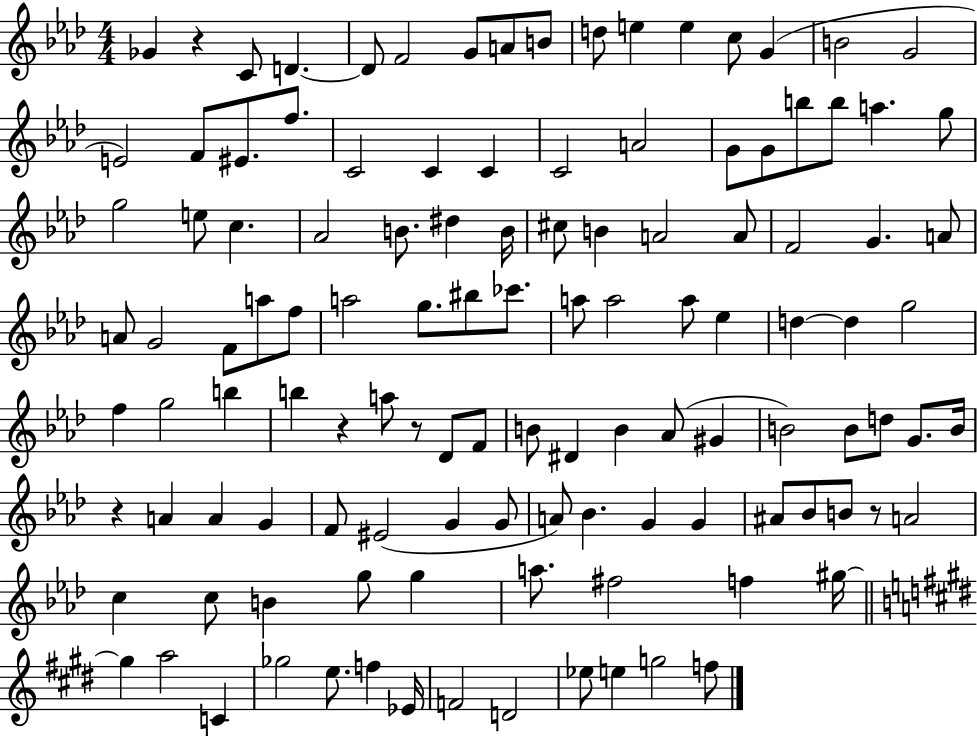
Gb4/q R/q C4/e D4/q. D4/e F4/h G4/e A4/e B4/e D5/e E5/q E5/q C5/e G4/q B4/h G4/h E4/h F4/e E#4/e. F5/e. C4/h C4/q C4/q C4/h A4/h G4/e G4/e B5/e B5/e A5/q. G5/e G5/h E5/e C5/q. Ab4/h B4/e. D#5/q B4/s C#5/e B4/q A4/h A4/e F4/h G4/q. A4/e A4/e G4/h F4/e A5/e F5/e A5/h G5/e. B#5/e Cb6/e. A5/e A5/h A5/e Eb5/q D5/q D5/q G5/h F5/q G5/h B5/q B5/q R/q A5/e R/e Db4/e F4/e B4/e D#4/q B4/q Ab4/e G#4/q B4/h B4/e D5/e G4/e. B4/s R/q A4/q A4/q G4/q F4/e E#4/h G4/q G4/e A4/e Bb4/q. G4/q G4/q A#4/e Bb4/e B4/e R/e A4/h C5/q C5/e B4/q G5/e G5/q A5/e. F#5/h F5/q G#5/s G#5/q A5/h C4/q Gb5/h E5/e. F5/q Eb4/s F4/h D4/h Eb5/e E5/q G5/h F5/e